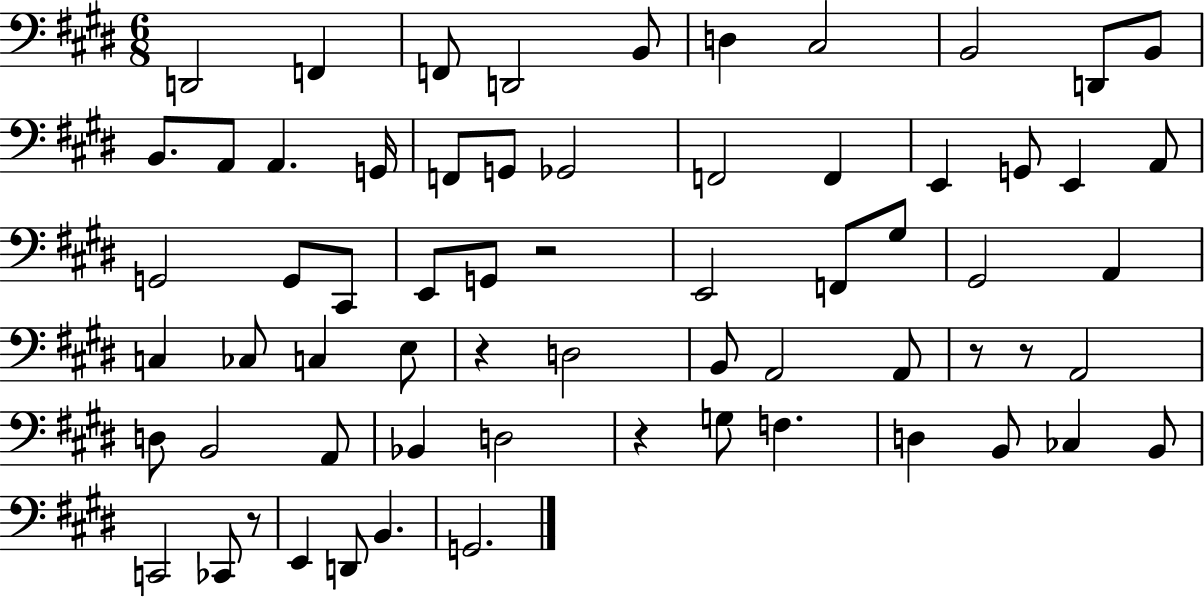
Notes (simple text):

D2/h F2/q F2/e D2/h B2/e D3/q C#3/h B2/h D2/e B2/e B2/e. A2/e A2/q. G2/s F2/e G2/e Gb2/h F2/h F2/q E2/q G2/e E2/q A2/e G2/h G2/e C#2/e E2/e G2/e R/h E2/h F2/e G#3/e G#2/h A2/q C3/q Cb3/e C3/q E3/e R/q D3/h B2/e A2/h A2/e R/e R/e A2/h D3/e B2/h A2/e Bb2/q D3/h R/q G3/e F3/q. D3/q B2/e Cb3/q B2/e C2/h Cb2/e R/e E2/q D2/e B2/q. G2/h.